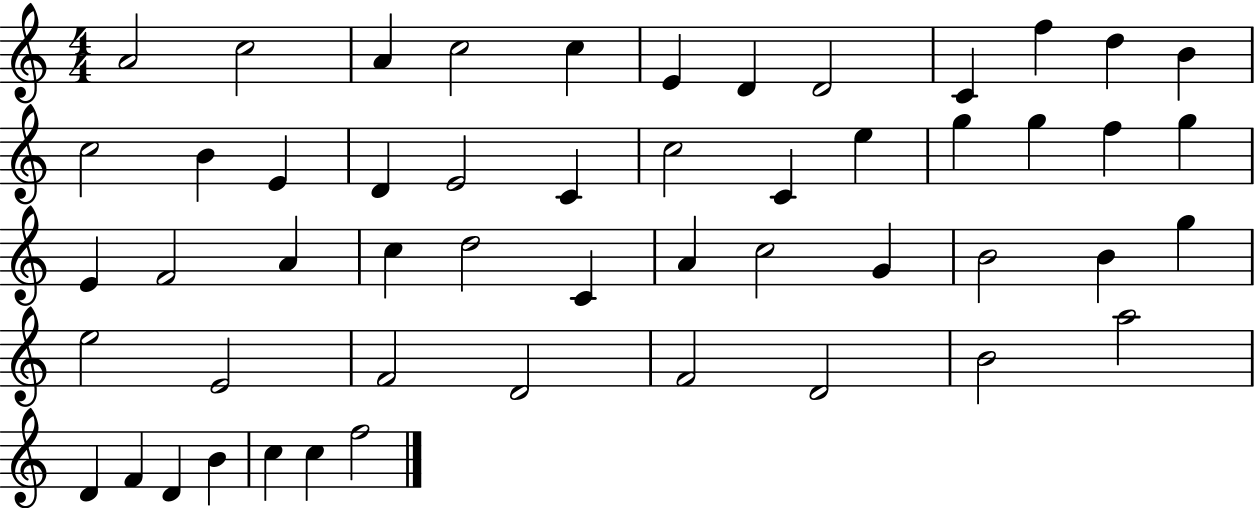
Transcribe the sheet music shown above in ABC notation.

X:1
T:
M:4/4
L:1/8
K:C
A4 c4 | A2 c4 c2 | E2 D2 D4 | C2 f2 d2 B2 |
c4 B2 E2 | D2 E4 C2 | c4 C2 e2 | g2 g2 f2 g2 |
E2 F4 A2 | c2 d4 C2 | A2 c4 G2 | B4 B2 g2 |
e4 E4 | F4 D4 | F4 D4 | B4 a4 |
D2 F2 D2 B2 | c2 c2 f4 |]